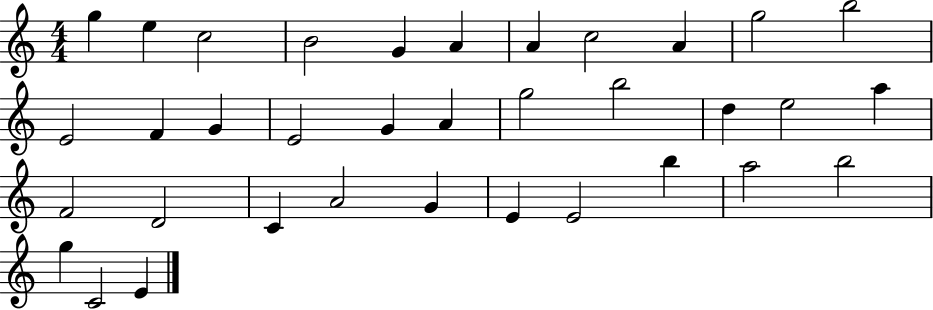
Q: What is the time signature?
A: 4/4